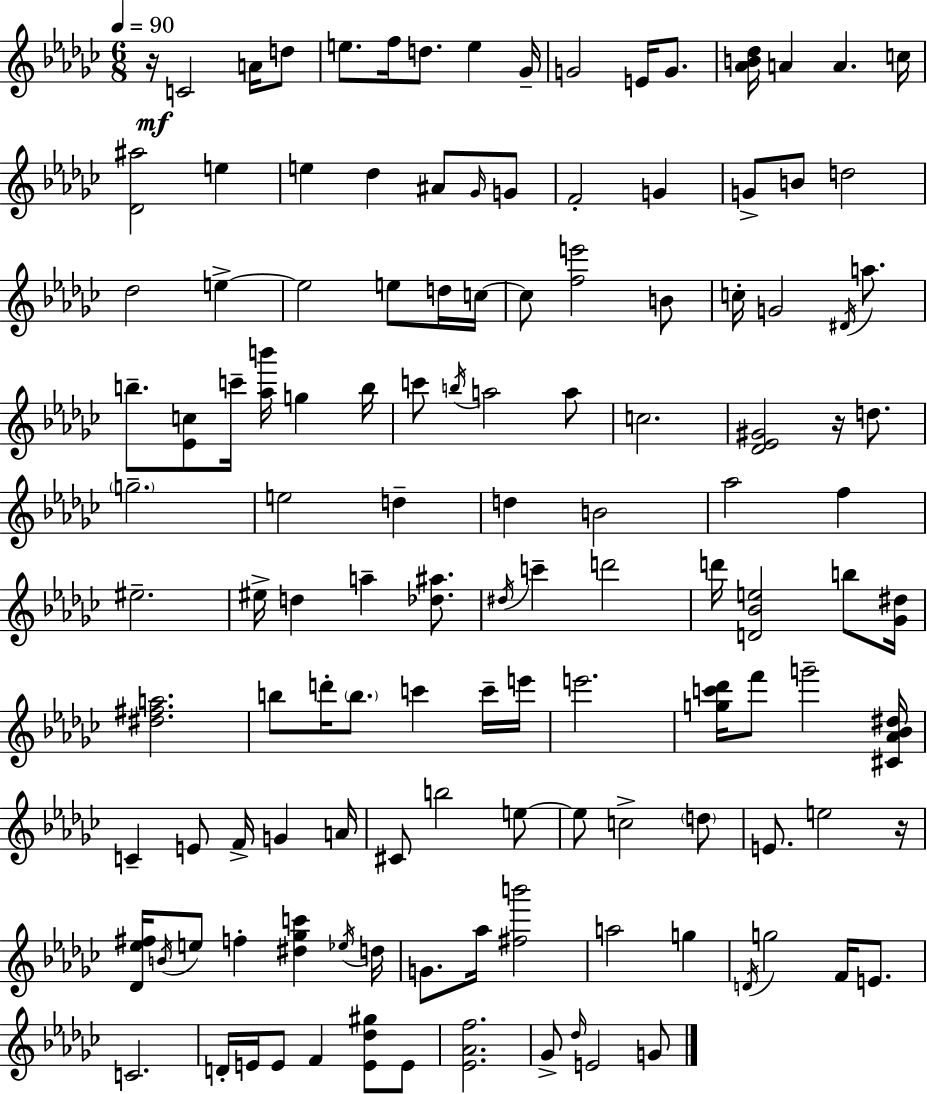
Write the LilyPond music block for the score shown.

{
  \clef treble
  \numericTimeSignature
  \time 6/8
  \key ees \minor
  \tempo 4 = 90
  r16\mf c'2 a'16 d''8 | e''8. f''16 d''8. e''4 ges'16-- | g'2 e'16 g'8. | <aes' b' des''>16 a'4 a'4. c''16 | \break <des' ais''>2 e''4 | e''4 des''4 ais'8 \grace { ges'16 } g'8 | f'2-. g'4 | g'8-> b'8 d''2 | \break des''2 e''4->~ | e''2 e''8 d''16 c''16~ | c''8 <f'' e'''>2 b'8 | c''16-. g'2 \acciaccatura { dis'16 } a''8. | \break b''8.-- <ees' c''>8 c'''16-- <aes'' b'''>16 g''4 b''16 | c'''8 \acciaccatura { b''16 } a''2 a''8 | c''2. | <des' ees' gis'>2 r16 d''8. | \break \parenthesize g''2.-- | e''2 d''4-- | d''4 b'2 | aes''2 f''4 | \break eis''2.-- | eis''16-> d''4 a''4-- <des'' ais''>8. | \acciaccatura { dis''16 } c'''4-- d'''2 | d'''16 <d' bes' e''>2 b''8 <ges' dis''>16 | \break <dis'' fis'' a''>2. | b''8 d'''16-. \parenthesize b''8. c'''4 c'''16-- e'''16 | e'''2. | <g'' c''' des'''>16 f'''8 g'''2-- <cis' aes' bes' dis''>16 | \break c'4-- e'8 f'16-> g'4 a'16 | cis'8 b''2 e''8~ | e''8 c''2-> \parenthesize d''8 | e'8. e''2 r16 | \break <des' ees'' fis''>16 \acciaccatura { b'16 } e''8 f''4-. <dis'' ges'' c'''>4 \acciaccatura { ees''16 } d''16 | g'8. aes''16 <fis'' b'''>2 | a''2 g''4 | \acciaccatura { d'16 } g''2 f'16 e'8. | \break c'2. | d'16-. e'16 e'8 f'4 <e' des'' gis''>8 e'8 | <ees' aes' f''>2. | ges'8-> \grace { des''16 } e'2 g'8 | \break \bar "|."
}